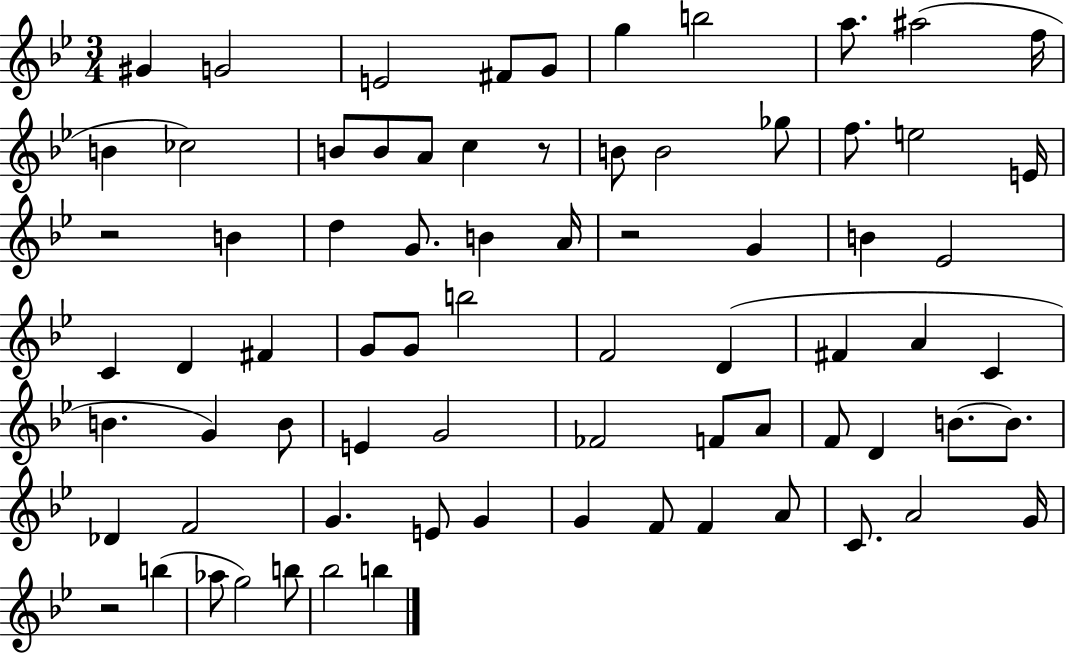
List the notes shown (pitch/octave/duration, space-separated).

G#4/q G4/h E4/h F#4/e G4/e G5/q B5/h A5/e. A#5/h F5/s B4/q Cb5/h B4/e B4/e A4/e C5/q R/e B4/e B4/h Gb5/e F5/e. E5/h E4/s R/h B4/q D5/q G4/e. B4/q A4/s R/h G4/q B4/q Eb4/h C4/q D4/q F#4/q G4/e G4/e B5/h F4/h D4/q F#4/q A4/q C4/q B4/q. G4/q B4/e E4/q G4/h Fb4/h F4/e A4/e F4/e D4/q B4/e. B4/e. Db4/q F4/h G4/q. E4/e G4/q G4/q F4/e F4/q A4/e C4/e. A4/h G4/s R/h B5/q Ab5/e G5/h B5/e Bb5/h B5/q